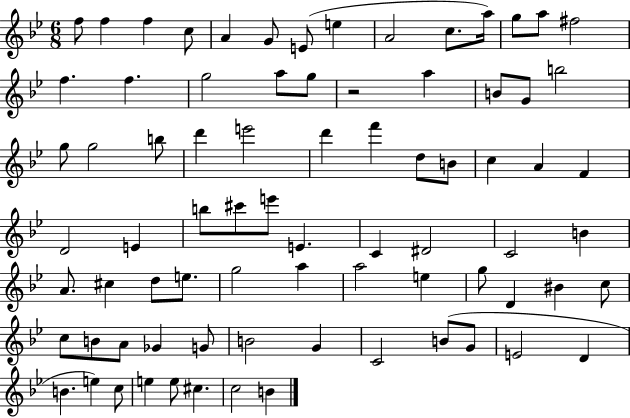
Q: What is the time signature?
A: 6/8